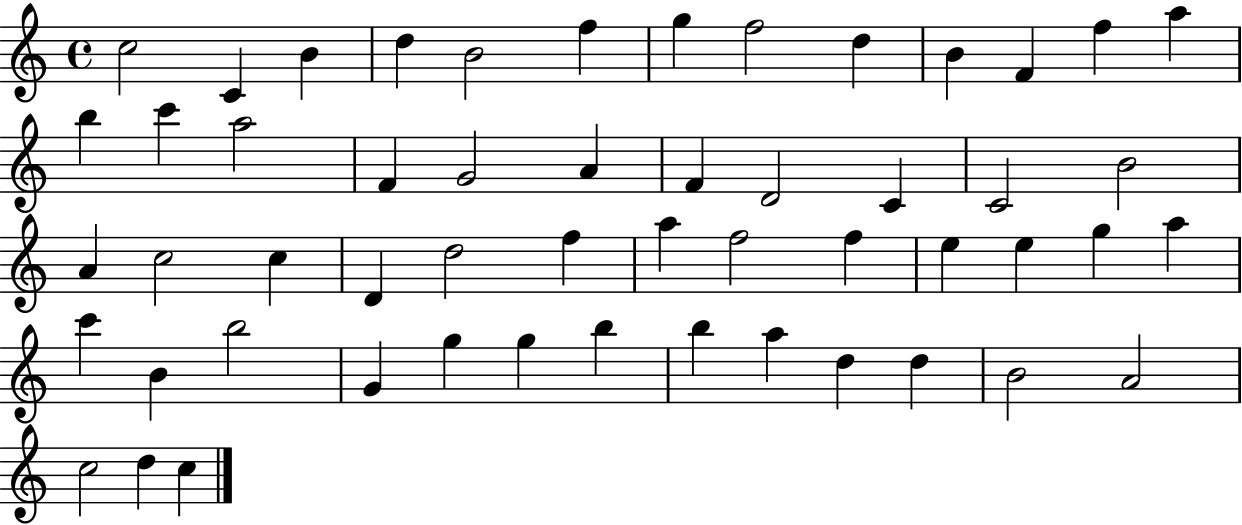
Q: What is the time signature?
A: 4/4